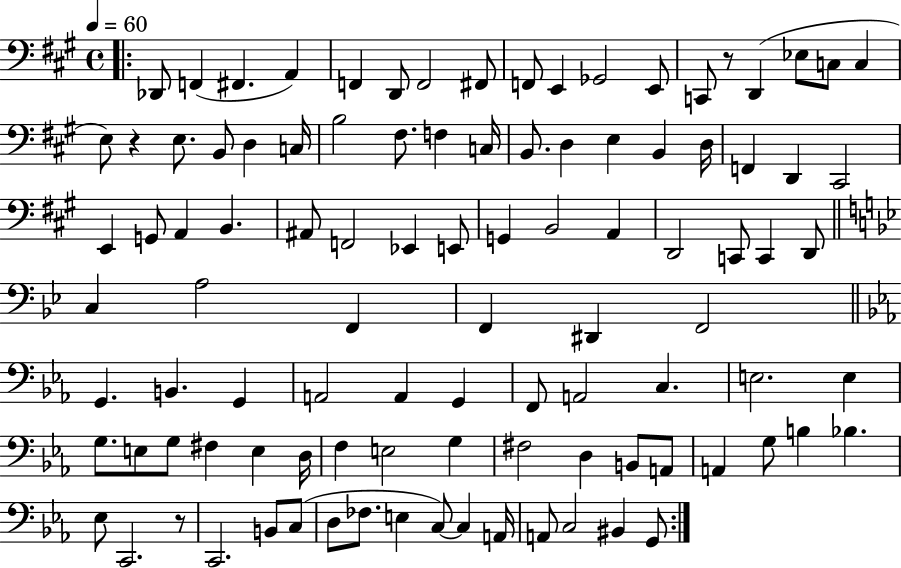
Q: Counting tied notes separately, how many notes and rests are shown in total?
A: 101